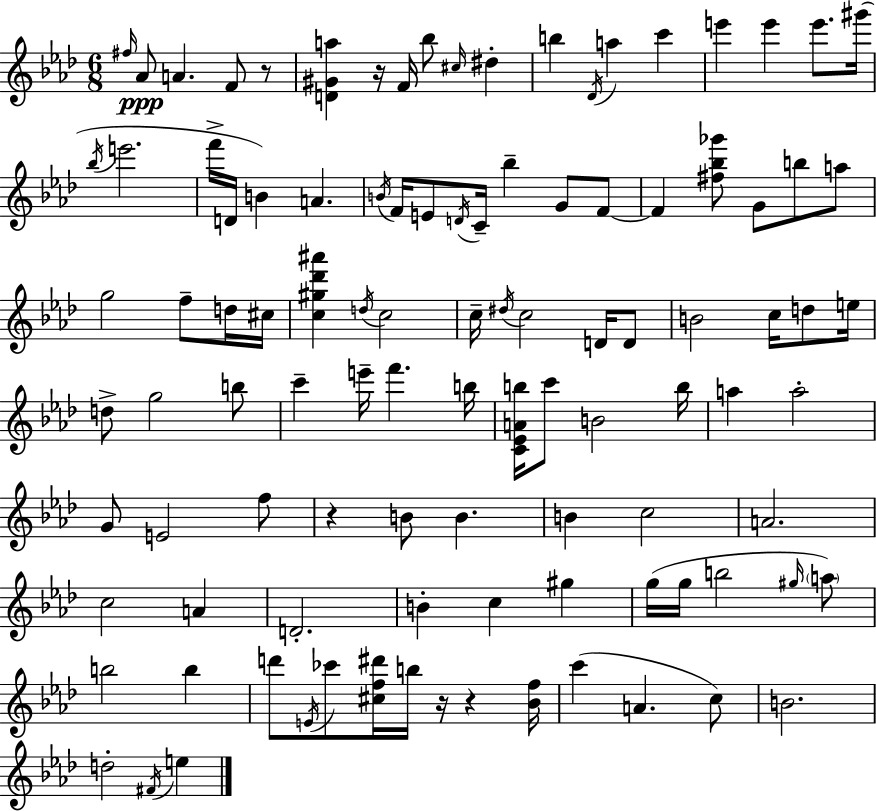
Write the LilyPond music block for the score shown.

{
  \clef treble
  \numericTimeSignature
  \time 6/8
  \key aes \major
  \grace { fis''16 }\ppp aes'8 a'4. f'8 r8 | <d' gis' a''>4 r16 f'16 bes''8 \grace { cis''16 } dis''4-. | b''4 \acciaccatura { des'16 } a''4 c'''4 | e'''4 e'''4 e'''8. gis'''16( | \break \acciaccatura { bes''16 } e'''2. | f'''16-> d'16 b'4) a'4. | \acciaccatura { b'16 } f'16 e'8 \acciaccatura { d'16 } c'16-- bes''4-- g'8 f'8~ | f'4 <fis'' bes'' ges'''>8 g'8 b''8 a''8 | \break g''2 f''8-- d''16 cis''16 | <c'' gis'' des''' ais'''>4 \acciaccatura { d''16 } c''2 | c''16-- \acciaccatura { dis''16 } c''2 d'16 d'8 | b'2 c''16 d''8 e''16 | \break d''8-> g''2 b''8 | c'''4-- e'''16-- f'''4. b''16 | <c' ees' a' b''>16 c'''8 b'2 b''16 | a''4 a''2-. | \break g'8 e'2 f''8 | r4 b'8 b'4. | b'4 c''2 | a'2. | \break c''2 a'4 | d'2.-. | b'4-. c''4 gis''4 | g''16( g''16 b''2 \grace { gis''16 } \parenthesize a''8) | \break b''2 b''4 | d'''8 \acciaccatura { e'16 } ces'''8 <cis'' f'' dis'''>16 b''16 r16 r4 <bes' f''>16 | c'''4( a'4. c''8) | b'2. | \break d''2-. \acciaccatura { fis'16 } e''4 | \bar "|."
}